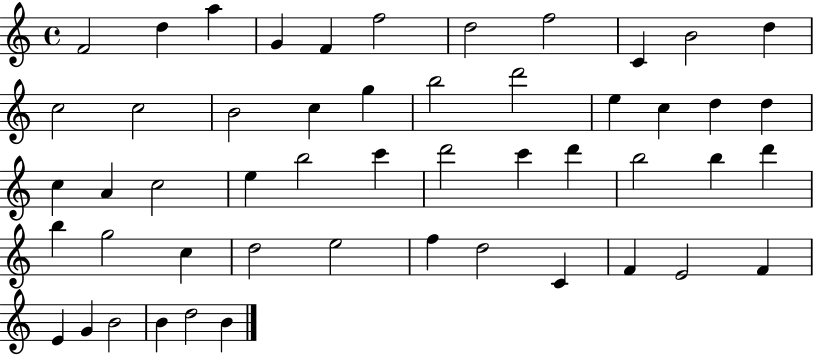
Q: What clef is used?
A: treble